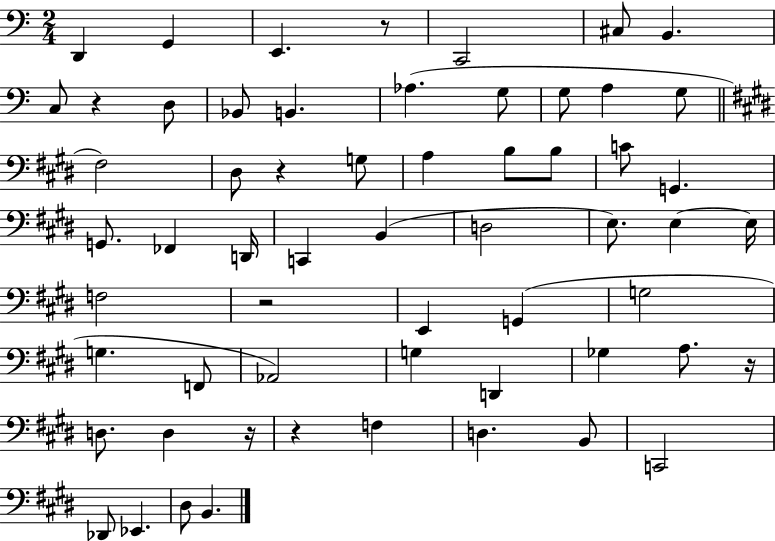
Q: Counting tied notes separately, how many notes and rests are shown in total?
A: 60